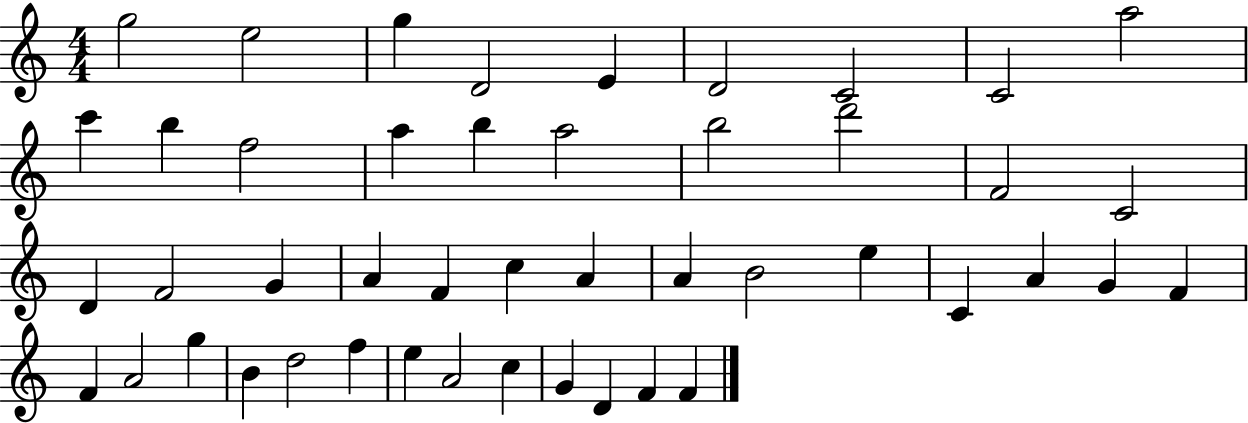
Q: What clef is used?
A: treble